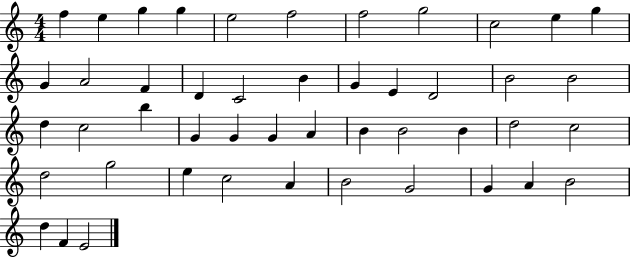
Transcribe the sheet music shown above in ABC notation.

X:1
T:
M:4/4
L:1/8
K:C
f2 e2 g2 g2 | e4 f4 | f4 g4 | c4 e2 g2 |
G2 A4 F2 | D2 C4 B2 | G2 E2 D4 | B4 B4 |
d2 c4 b2 | G2 G2 G2 A2 | B2 B4 B2 | d4 c4 |
d4 g4 | e2 c4 A2 | B4 G4 | G2 A2 B4 |
d2 F2 E4 |]